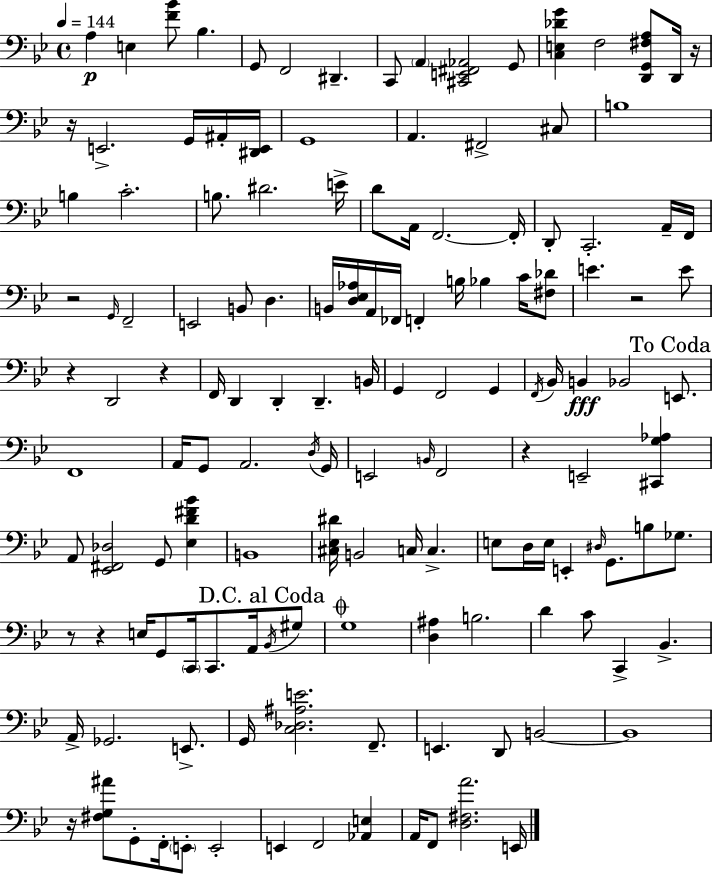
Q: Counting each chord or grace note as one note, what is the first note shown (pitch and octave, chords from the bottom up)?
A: A3